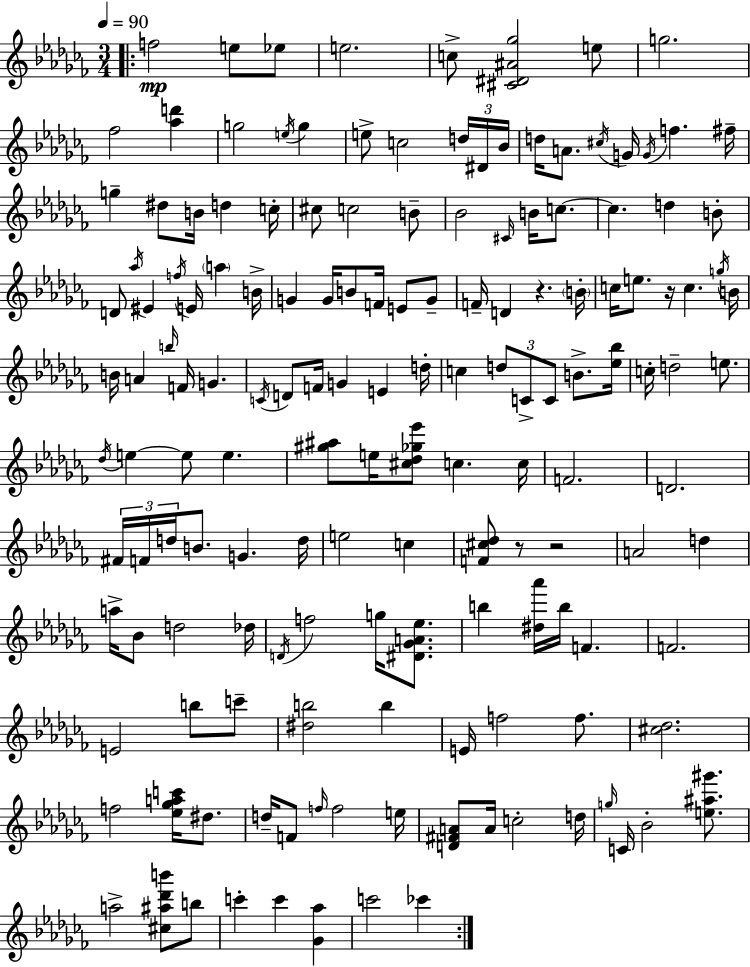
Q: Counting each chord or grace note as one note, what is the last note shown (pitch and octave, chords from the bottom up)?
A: Cb6